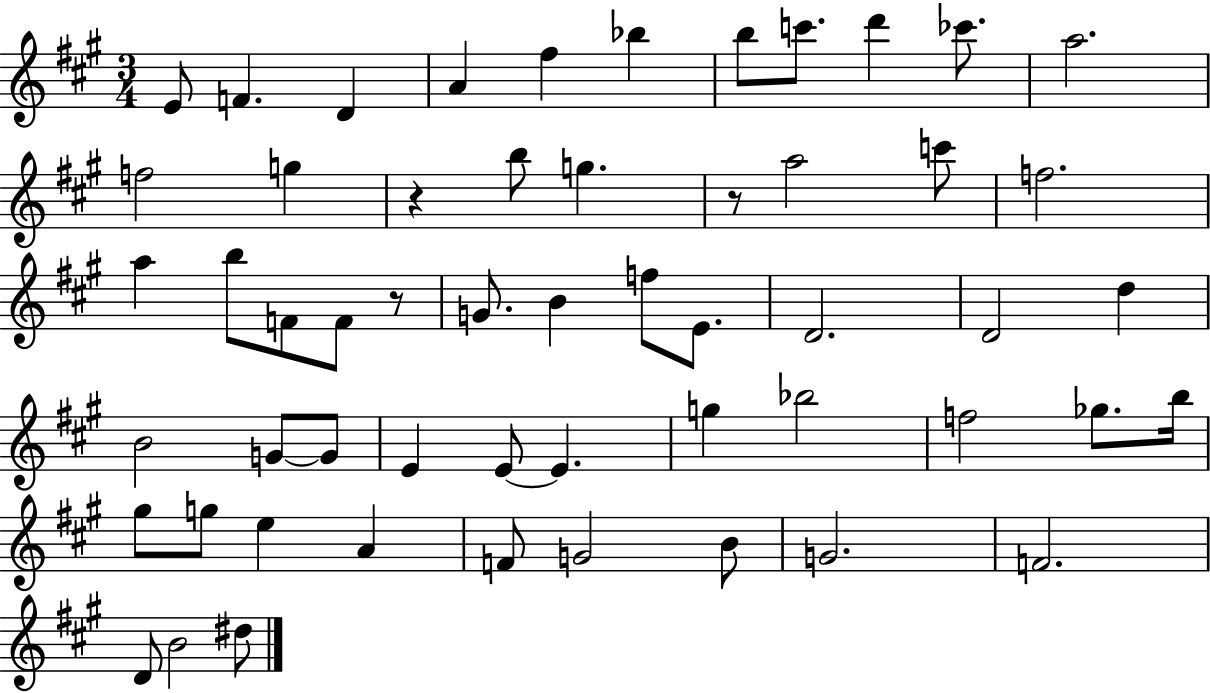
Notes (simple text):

E4/e F4/q. D4/q A4/q F#5/q Bb5/q B5/e C6/e. D6/q Cb6/e. A5/h. F5/h G5/q R/q B5/e G5/q. R/e A5/h C6/e F5/h. A5/q B5/e F4/e F4/e R/e G4/e. B4/q F5/e E4/e. D4/h. D4/h D5/q B4/h G4/e G4/e E4/q E4/e E4/q. G5/q Bb5/h F5/h Gb5/e. B5/s G#5/e G5/e E5/q A4/q F4/e G4/h B4/e G4/h. F4/h. D4/e B4/h D#5/e